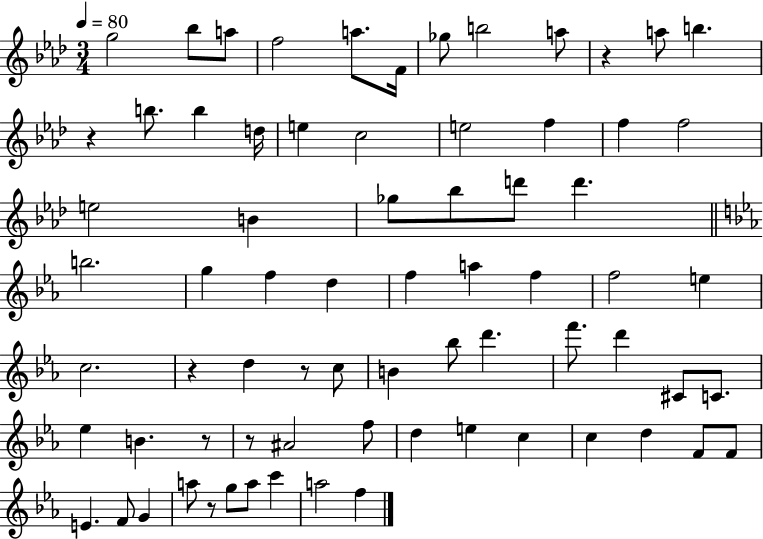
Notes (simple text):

G5/h Bb5/e A5/e F5/h A5/e. F4/s Gb5/e B5/h A5/e R/q A5/e B5/q. R/q B5/e. B5/q D5/s E5/q C5/h E5/h F5/q F5/q F5/h E5/h B4/q Gb5/e Bb5/e D6/e D6/q. B5/h. G5/q F5/q D5/q F5/q A5/q F5/q F5/h E5/q C5/h. R/q D5/q R/e C5/e B4/q Bb5/e D6/q. F6/e. D6/q C#4/e C4/e. Eb5/q B4/q. R/e R/e A#4/h F5/e D5/q E5/q C5/q C5/q D5/q F4/e F4/e E4/q. F4/e G4/q A5/e R/e G5/e A5/e C6/q A5/h F5/q